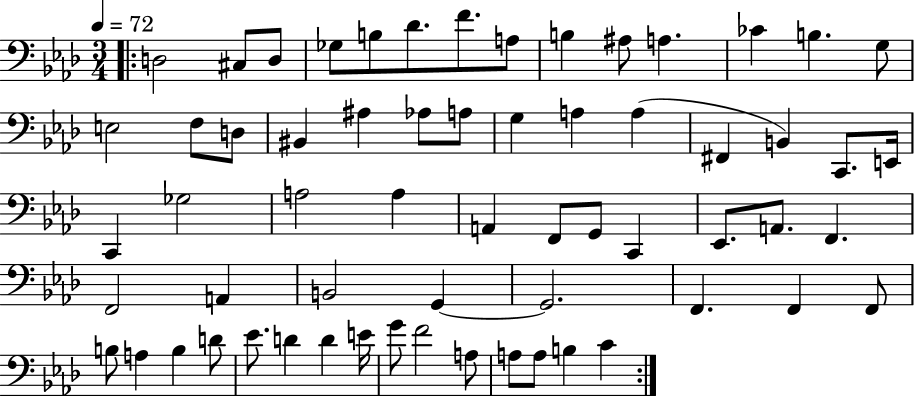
{
  \clef bass
  \numericTimeSignature
  \time 3/4
  \key aes \major
  \tempo 4 = 72
  \repeat volta 2 { \bar ".|:" d2 cis8 d8 | ges8 b8 des'8. f'8. a8 | b4 ais8 a4. | ces'4 b4. g8 | \break e2 f8 d8 | bis,4 ais4 aes8 a8 | g4 a4 a4( | fis,4 b,4) c,8. e,16 | \break c,4 ges2 | a2 a4 | a,4 f,8 g,8 c,4 | ees,8. a,8. f,4. | \break f,2 a,4 | b,2 g,4~ | g,2. | f,4. f,4 f,8 | \break b8 a4 b4 d'8 | ees'8. d'4 d'4 e'16 | g'8 f'2 a8 | a8 a8 b4 c'4 | \break }
}